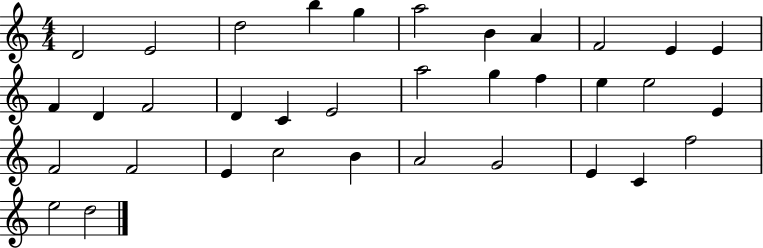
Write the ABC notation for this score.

X:1
T:
M:4/4
L:1/8
K:C
D4 E4 | d4 b2 g2 | a4 B2 A2 | F4 E2 E2 |
F2 D2 F4 | D2 C2 E4 | a4 g2 f2 | e2 e4 E2 |
F4 F4 | E2 c4 B2 | A4 G4 | E2 C2 f4 |
e4 d4 |]